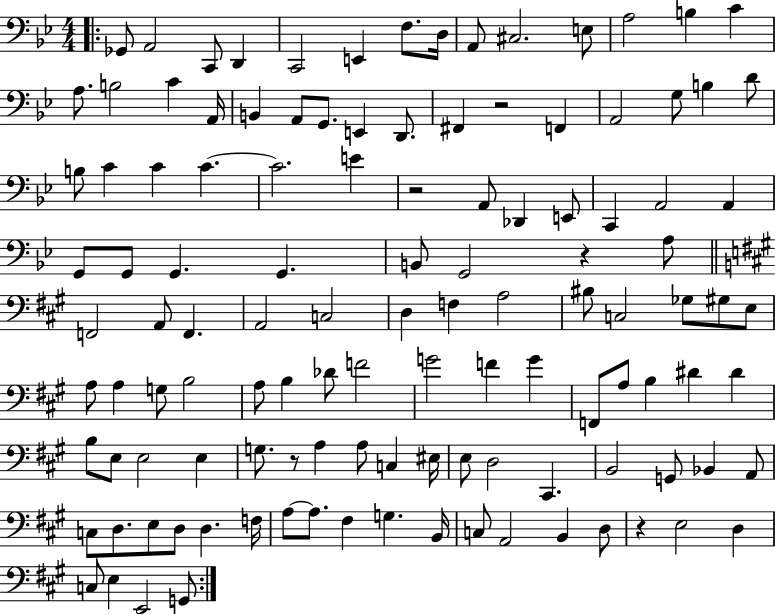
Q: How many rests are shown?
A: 5